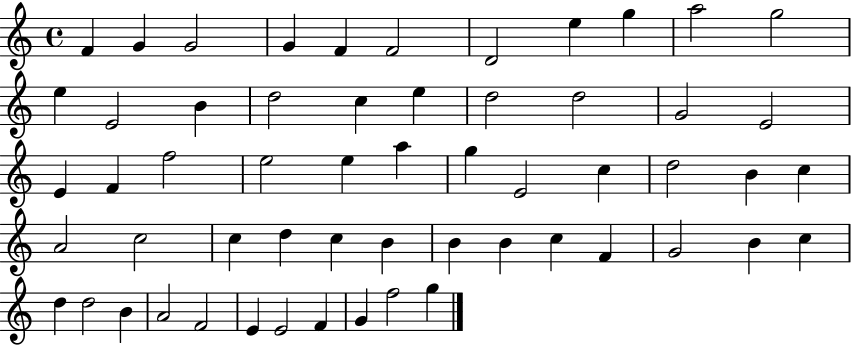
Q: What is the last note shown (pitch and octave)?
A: G5